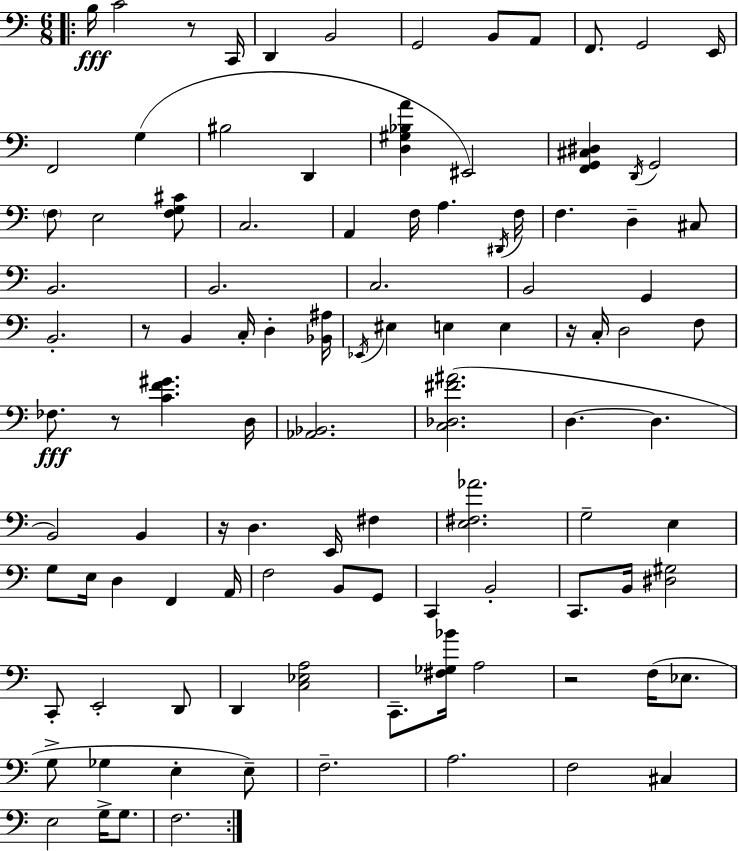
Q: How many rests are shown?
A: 6